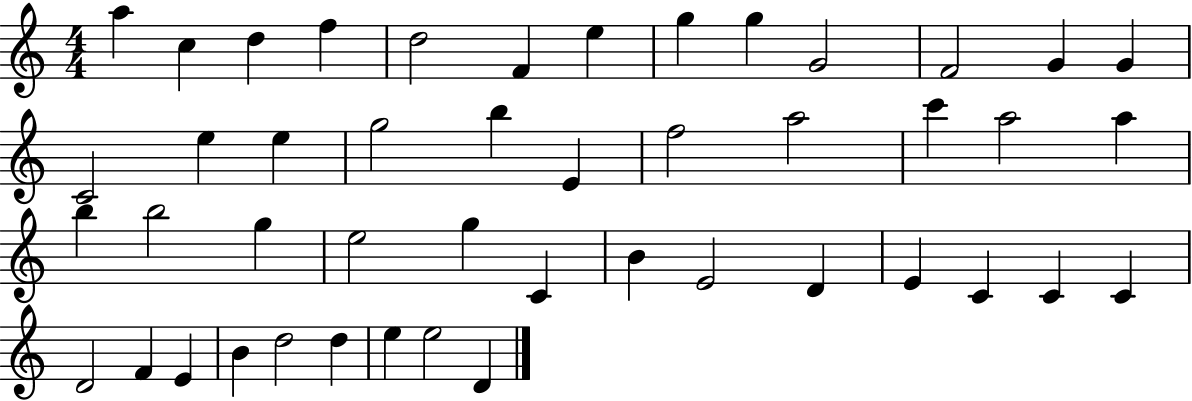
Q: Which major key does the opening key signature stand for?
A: C major